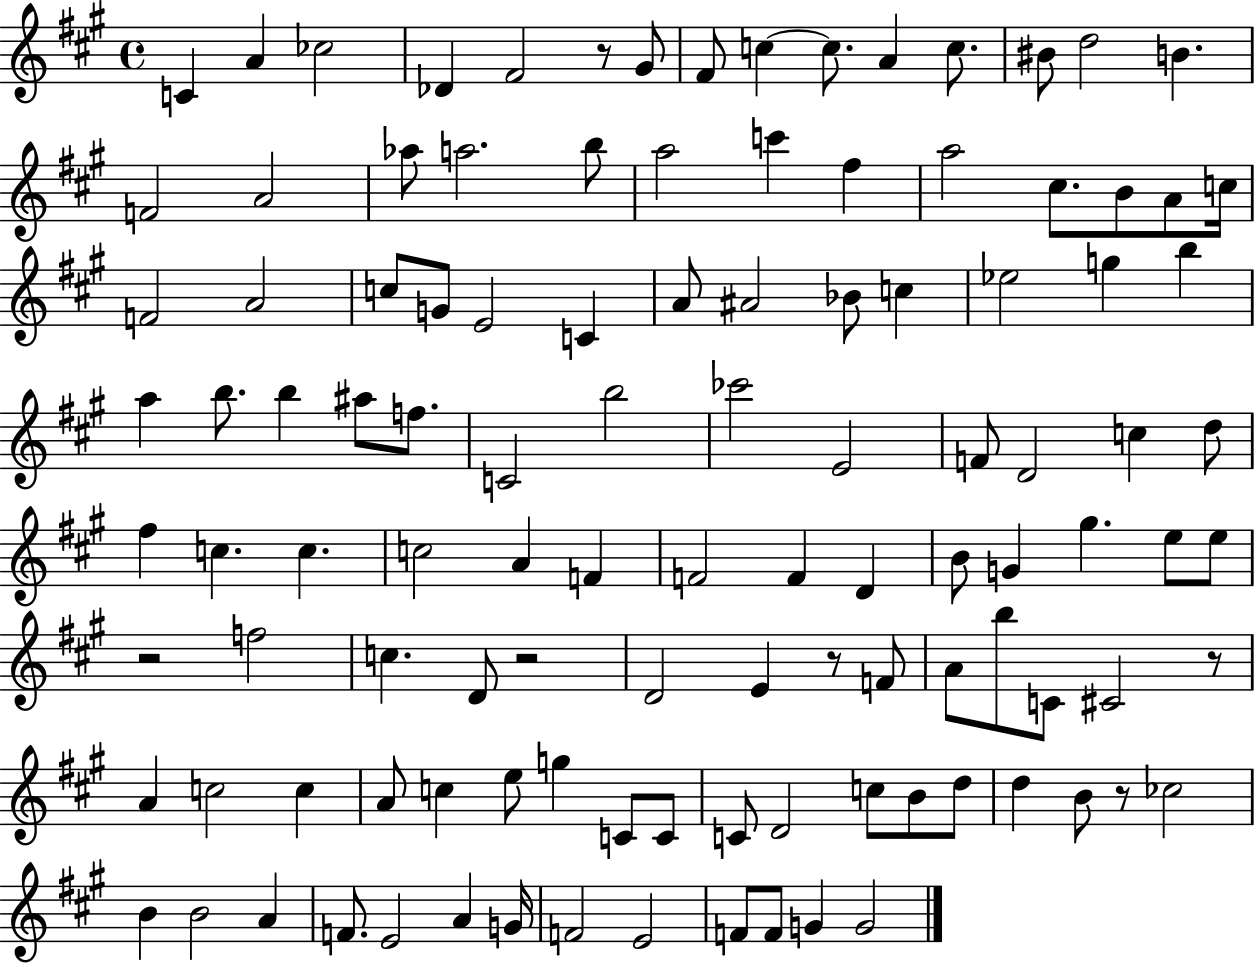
{
  \clef treble
  \time 4/4
  \defaultTimeSignature
  \key a \major
  c'4 a'4 ces''2 | des'4 fis'2 r8 gis'8 | fis'8 c''4~ c''8. a'4 c''8. | bis'8 d''2 b'4. | \break f'2 a'2 | aes''8 a''2. b''8 | a''2 c'''4 fis''4 | a''2 cis''8. b'8 a'8 c''16 | \break f'2 a'2 | c''8 g'8 e'2 c'4 | a'8 ais'2 bes'8 c''4 | ees''2 g''4 b''4 | \break a''4 b''8. b''4 ais''8 f''8. | c'2 b''2 | ces'''2 e'2 | f'8 d'2 c''4 d''8 | \break fis''4 c''4. c''4. | c''2 a'4 f'4 | f'2 f'4 d'4 | b'8 g'4 gis''4. e''8 e''8 | \break r2 f''2 | c''4. d'8 r2 | d'2 e'4 r8 f'8 | a'8 b''8 c'8 cis'2 r8 | \break a'4 c''2 c''4 | a'8 c''4 e''8 g''4 c'8 c'8 | c'8 d'2 c''8 b'8 d''8 | d''4 b'8 r8 ces''2 | \break b'4 b'2 a'4 | f'8. e'2 a'4 g'16 | f'2 e'2 | f'8 f'8 g'4 g'2 | \break \bar "|."
}